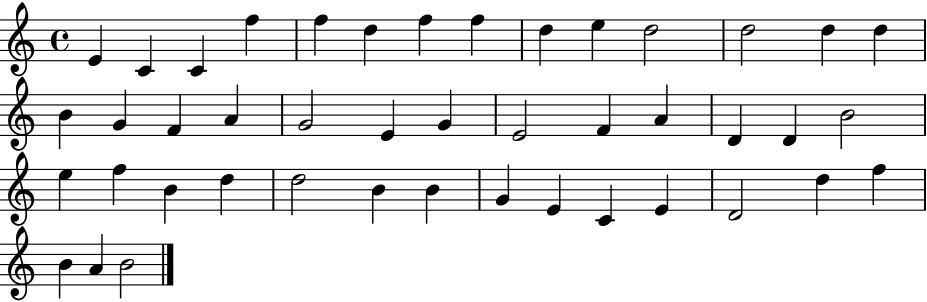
{
  \clef treble
  \time 4/4
  \defaultTimeSignature
  \key c \major
  e'4 c'4 c'4 f''4 | f''4 d''4 f''4 f''4 | d''4 e''4 d''2 | d''2 d''4 d''4 | \break b'4 g'4 f'4 a'4 | g'2 e'4 g'4 | e'2 f'4 a'4 | d'4 d'4 b'2 | \break e''4 f''4 b'4 d''4 | d''2 b'4 b'4 | g'4 e'4 c'4 e'4 | d'2 d''4 f''4 | \break b'4 a'4 b'2 | \bar "|."
}